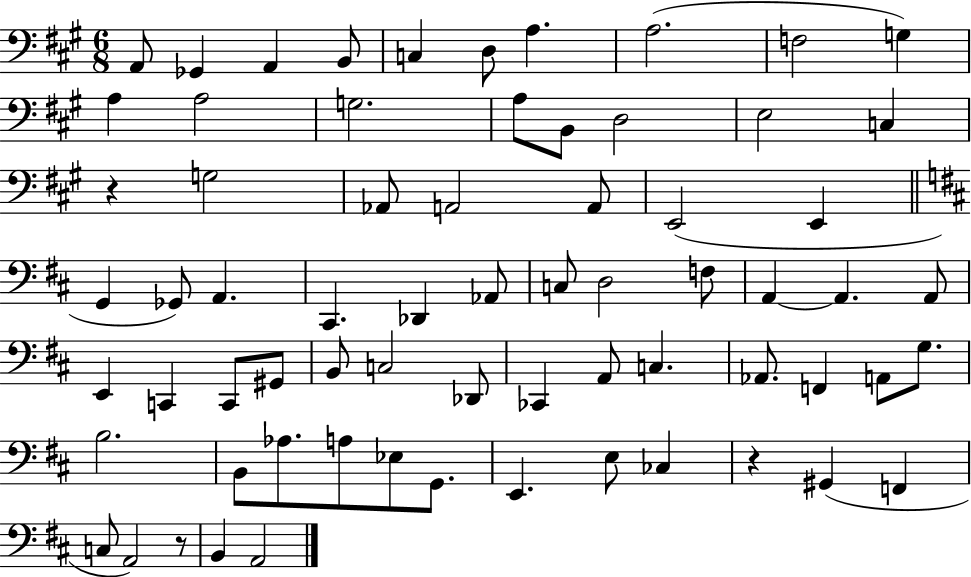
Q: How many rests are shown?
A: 3